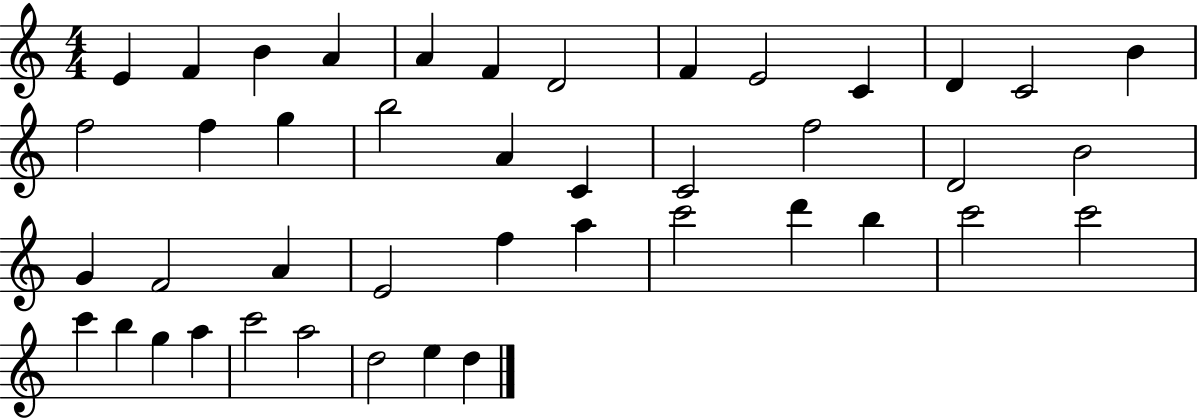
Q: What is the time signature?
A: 4/4